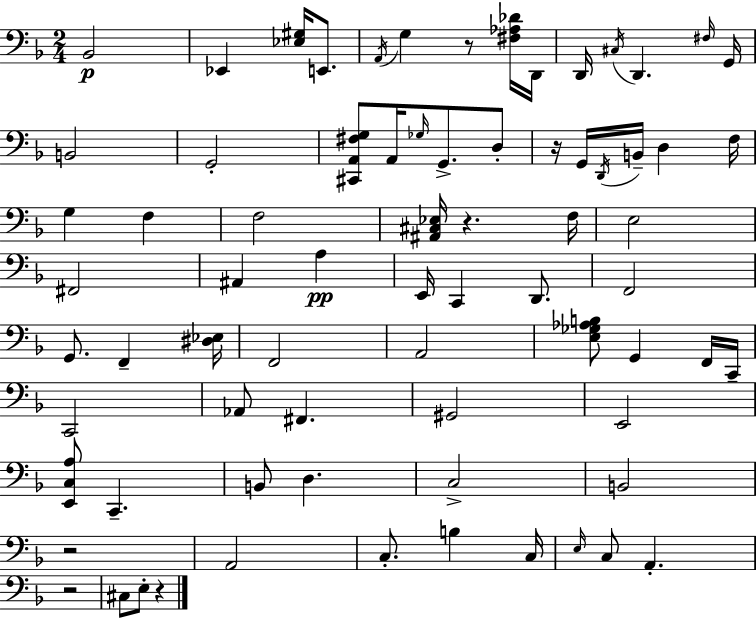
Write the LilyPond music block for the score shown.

{
  \clef bass
  \numericTimeSignature
  \time 2/4
  \key f \major
  bes,2\p | ees,4 <ees gis>16 e,8. | \acciaccatura { a,16 } g4 r8 <fis aes des'>16 d,16 | d,16 \acciaccatura { cis16 } d,4. \grace { fis16 } g,16 | \break b,2 | g,2-. | <cis, a, fis g>8 a,16 \grace { ges16 } g,8.-> d8-. | r16 g,16 \acciaccatura { d,16 } b,16-- d4 f16 | \break g4 f4 | f2 | <ais, cis ees>16 r4. f16 | e2 | \break fis,2 | ais,4 a4\pp | e,16 c,4 d,8. | f,2 | \break g,8. f,4-- <dis ees>16 | f,2 | a,2 | <e ges aes b>8 g,4 f,16 c,16-- | \break c,2 | aes,8 fis,4. | gis,2 | e,2 | \break <e, c a>8 c,4.-- | b,8 d4. | c2-> | b,2 | \break r2 | a,2 | c8.-. b4 c16 | \grace { e16 } c8 a,4.-. | \break r2 | cis8 e8-. r4 | \bar "|."
}